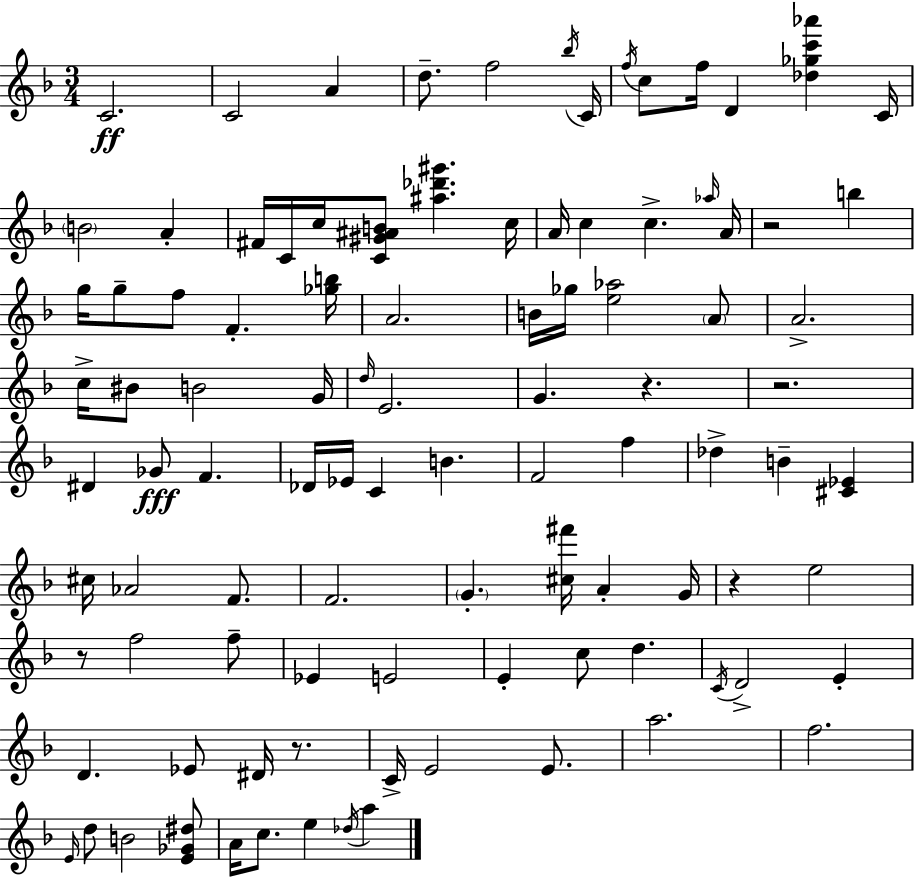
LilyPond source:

{
  \clef treble
  \numericTimeSignature
  \time 3/4
  \key f \major
  c'2.\ff | c'2 a'4 | d''8.-- f''2 \acciaccatura { bes''16 } c'16 | \acciaccatura { f''16 } c''8 f''16 d'4 <des'' ges'' c''' aes'''>4 c'16 | \break \parenthesize b'2 a'4-. | fis'16 c'16 c''16 <c' gis' ais' b'>8 <ais'' des''' gis'''>4. c''16 | a'16 c''4 c''4.-> \grace { aes''16 } a'16 | r2 b''4 | \break g''16 g''8-- f''8 f'4.-. <ges'' b''>16 | a'2. | b'16 ges''16 <e'' aes''>2 \parenthesize a'8 | a'2.-> | \break c''16-> bis'8 b'2 g'16 | \grace { d''16 } e'2. | g'4. r4. | r2. | \break dis'4 ges'8\fff f'4. | des'16 ees'16 c'4 b'4. | f'2 f''4 | des''4-> b'4-- <cis' ees'>4 | \break cis''16 aes'2 f'8. | f'2. | \parenthesize g'4.-. <cis'' fis'''>16 a'4-. g'16 | r4 e''2 | \break r8 f''2 f''8-- | ees'4 e'2 | e'4-. c''8 d''4. | \acciaccatura { c'16 } d'2-> e'4-. | \break d'4. ees'8 dis'16 r8. | c'16-> e'2 e'8. | a''2. | f''2. | \break \grace { e'16 } d''8 b'2 <e' ges' dis''>8 | a'16 c''8. e''4 \acciaccatura { des''16 } a''4 | \bar "|."
}